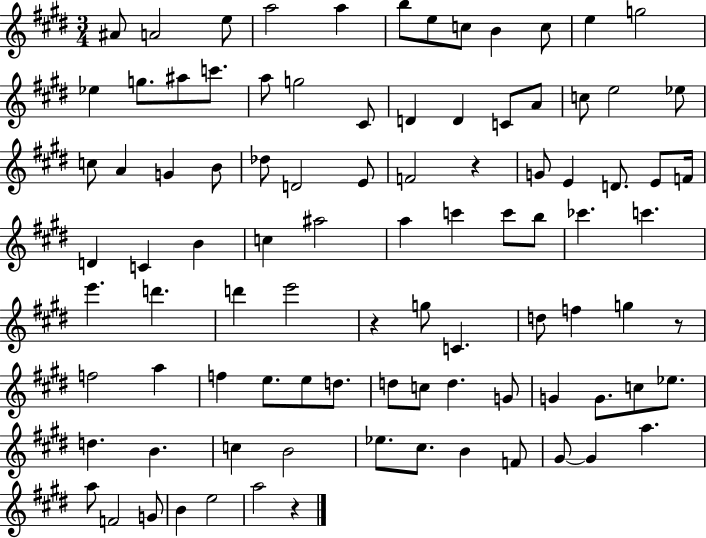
X:1
T:
M:3/4
L:1/8
K:E
^A =A4 e | a4 a2 | b e =c B2 =c | e2 =g4 |
_e2 =g3/2 ^a =c'3/2 | a =g4 C | =D2 =D2 =C A | =c e4 _e |
=c A2 =G2 B | _d =D4 E | =F4 z2 | =G E2 =D3/2 E =F/2 |
=D2 =C2 B2 | =c2 ^a4 | a2 =c'2 =c' b | _c'3 =c'3 |
e'3 =d'3 | =d'2 e'4 | z2 =g =C3 | =d =f2 =g2 z |
=f4 a2 | =f2 e3/2 e =d3/2 | =d =c =d3 =G | =G2 =G3/2 =c _e3/2 |
=d3 B3 | =c2 B4 | _e3/2 c3/2 B2 =F | G- G2 a3 |
a =F4 =G | B2 e4 | a4 z2 |]